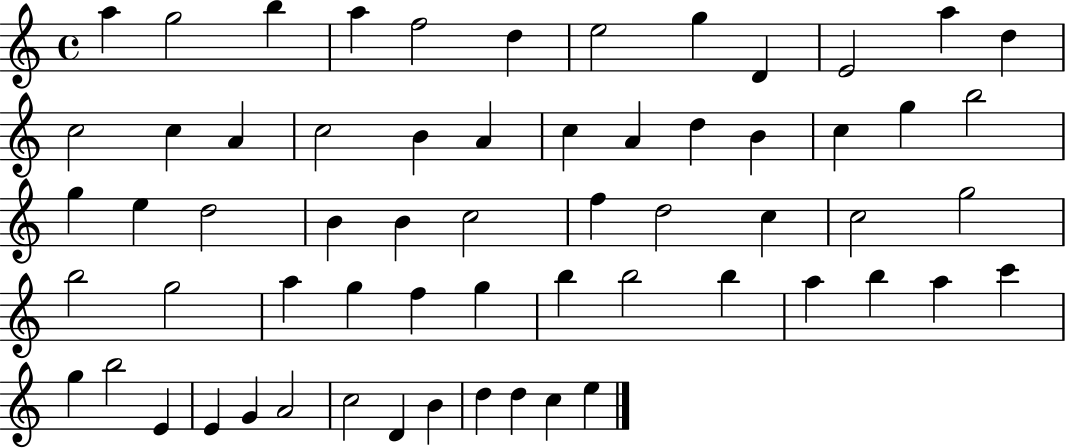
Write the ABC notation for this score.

X:1
T:
M:C
L:1/8
K:C
a2 g4 b2 | a2 f4 d2 | e4 g2 D2 | E4 a2 d2 |
c4 c2 A2 | c4 B2 A2 | c2 A2 d2 B2 | c2 g2 b4 |
g2 e2 d4 | B2 B2 c4 | f2 d4 c2 | c4 g4 |
b4 g4 | a2 g2 f2 g2 | b2 b4 b2 | a2 b2 a2 c'2 |
g2 b4 E2 | E2 G2 A4 | c4 D2 B2 | d2 d2 c2 e2 |]